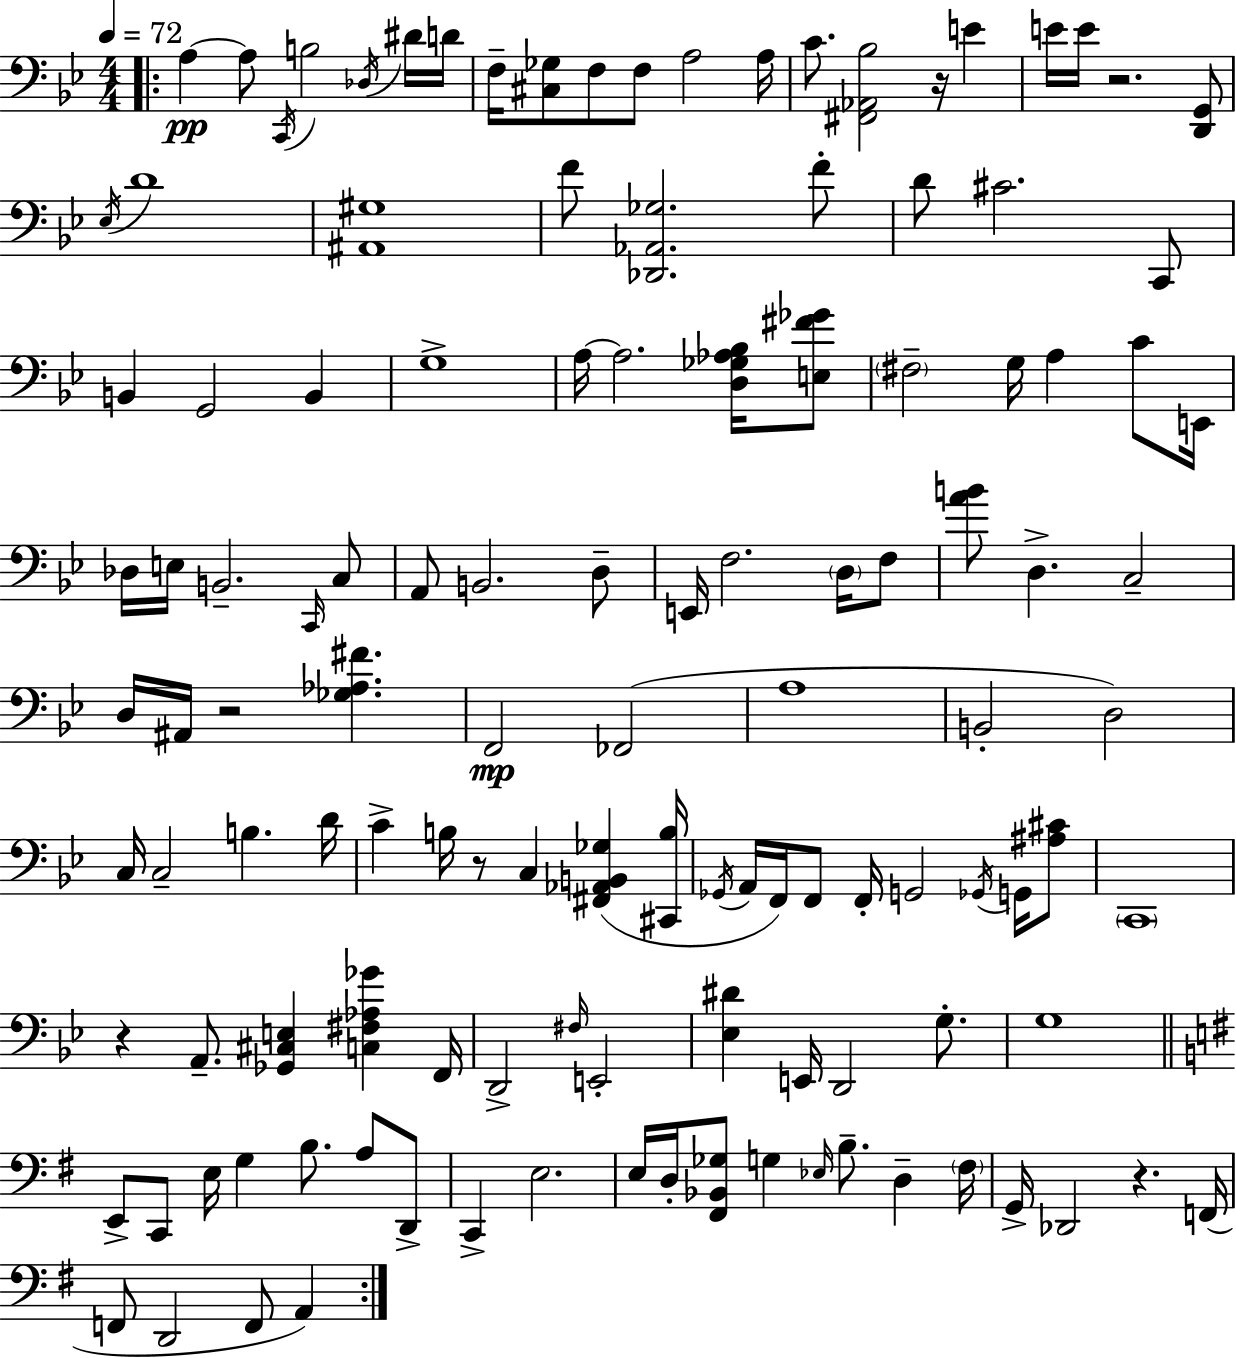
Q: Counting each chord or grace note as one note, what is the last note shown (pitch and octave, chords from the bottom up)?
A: A2